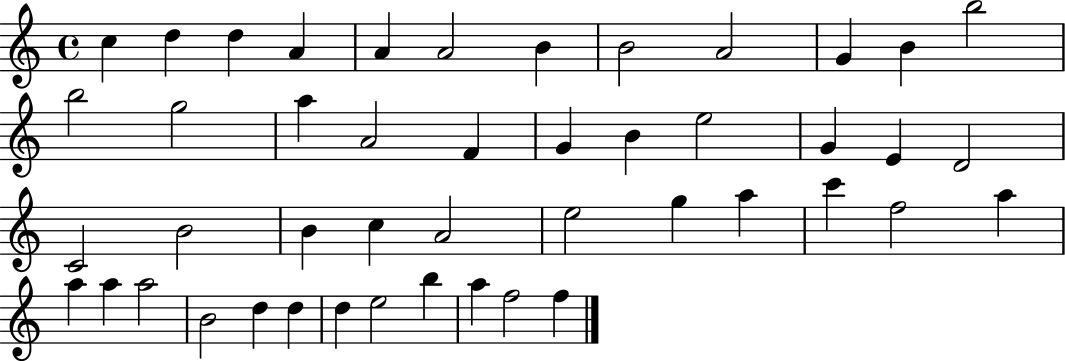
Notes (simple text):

C5/q D5/q D5/q A4/q A4/q A4/h B4/q B4/h A4/h G4/q B4/q B5/h B5/h G5/h A5/q A4/h F4/q G4/q B4/q E5/h G4/q E4/q D4/h C4/h B4/h B4/q C5/q A4/h E5/h G5/q A5/q C6/q F5/h A5/q A5/q A5/q A5/h B4/h D5/q D5/q D5/q E5/h B5/q A5/q F5/h F5/q